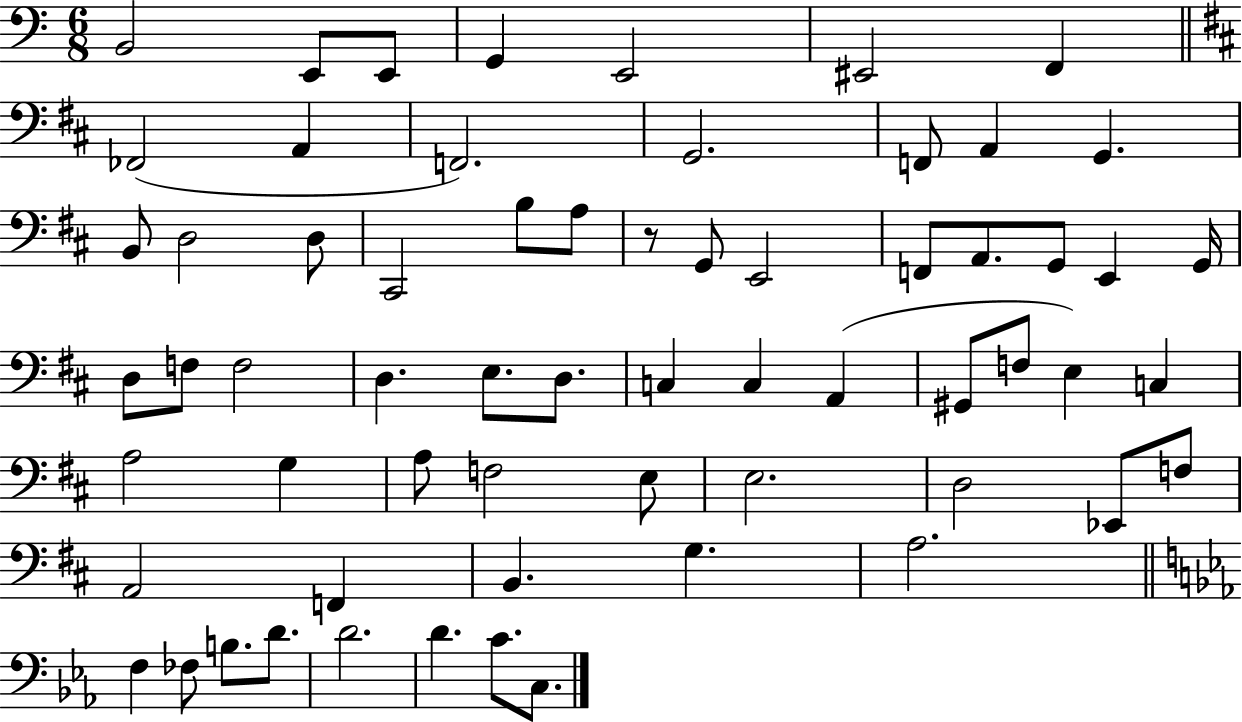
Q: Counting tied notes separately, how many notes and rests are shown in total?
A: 63